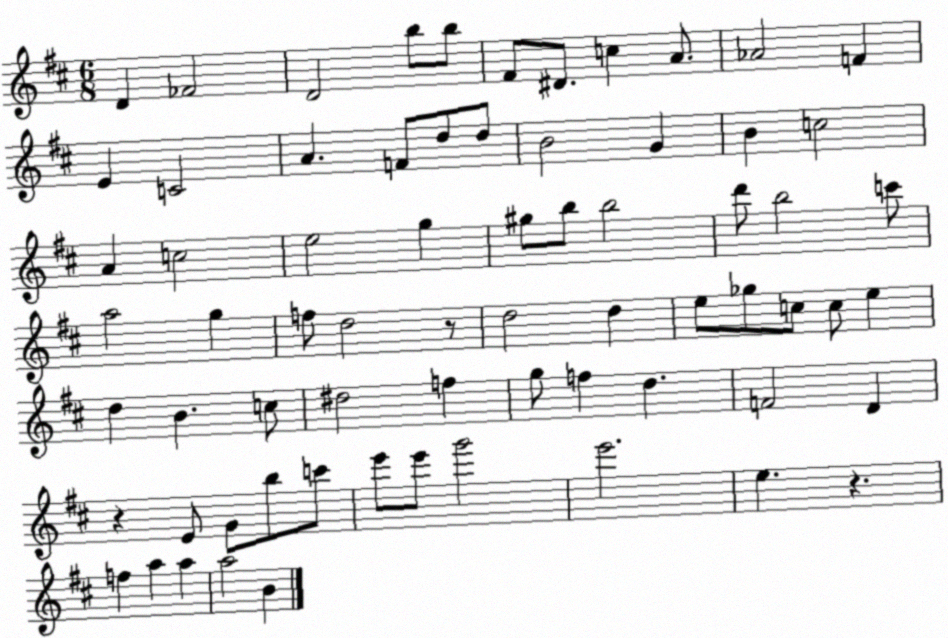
X:1
T:
M:6/8
L:1/8
K:D
D2 _F4 | D4 b b | F ^D3/2 =c2 A3/2 | _A4 =F2 |
E2 =C4 | A3 =F d d | B4 G2 | B2 =c4 |
A2 =c4 | e4 g2 | ^g b b4 | d' b4 =c' |
a4 g2 | =f d4 z | d4 d2 | e _g =c =c e2 |
d2 B3 =c | ^d4 =f2 | g =f2 d3 | =F4 D2 |
z2 E G b =c' | e' e' g'4 | e'6 | e3 z3 |
=f2 a2 a2 | a4 B2 |]